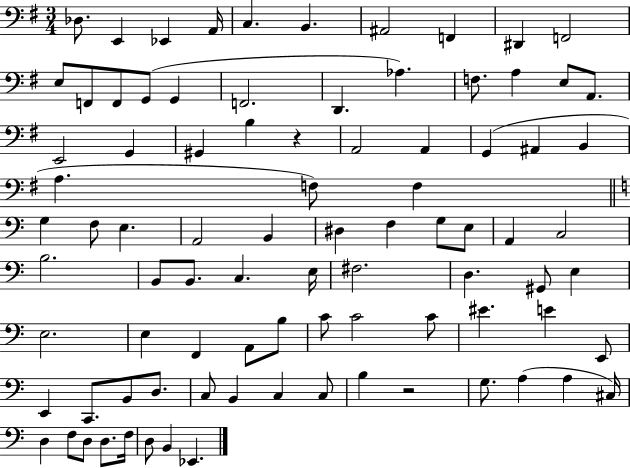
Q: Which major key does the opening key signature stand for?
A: G major